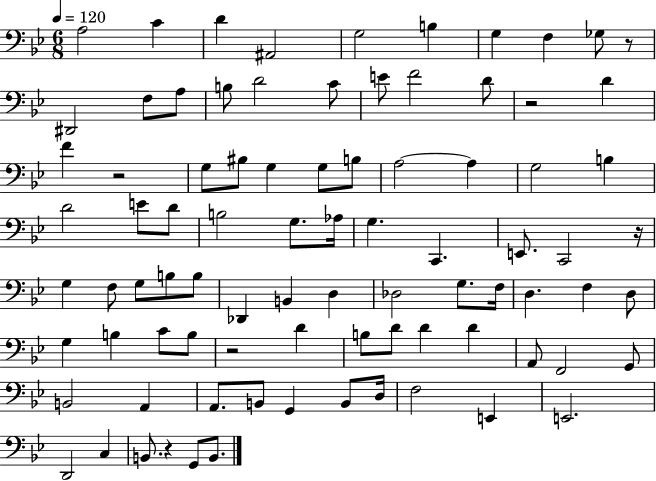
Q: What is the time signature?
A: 6/8